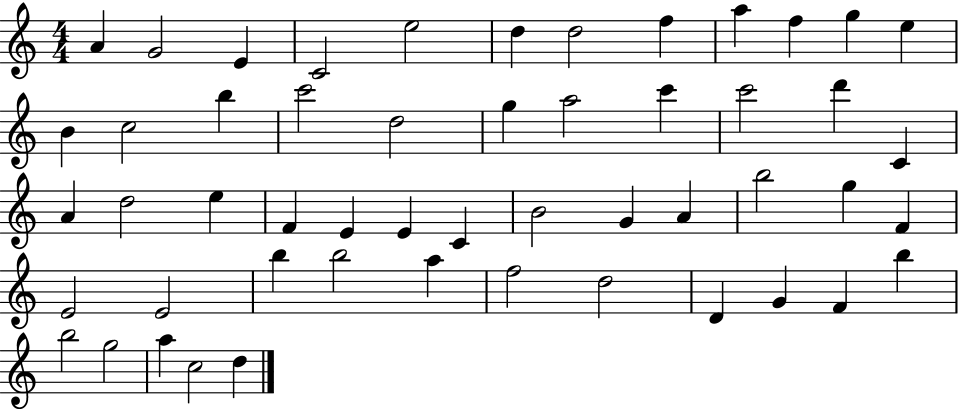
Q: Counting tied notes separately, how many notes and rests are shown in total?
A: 52